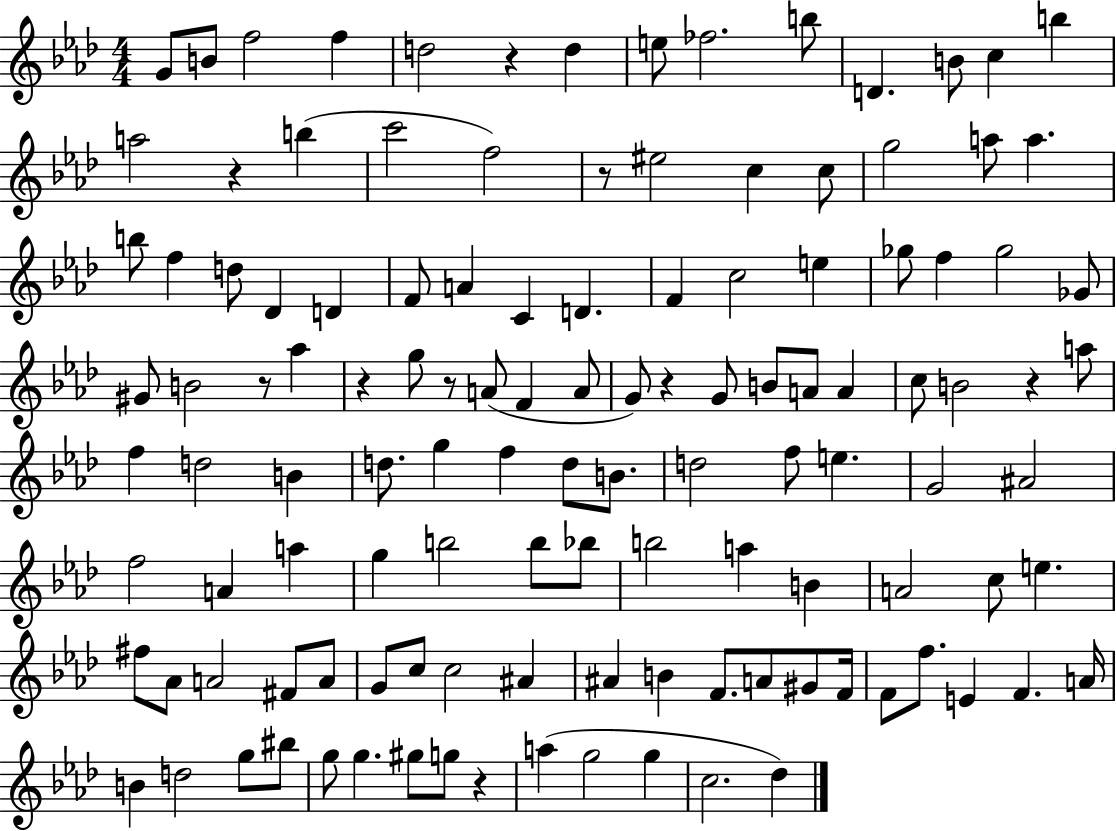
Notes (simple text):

G4/e B4/e F5/h F5/q D5/h R/q D5/q E5/e Fb5/h. B5/e D4/q. B4/e C5/q B5/q A5/h R/q B5/q C6/h F5/h R/e E#5/h C5/q C5/e G5/h A5/e A5/q. B5/e F5/q D5/e Db4/q D4/q F4/e A4/q C4/q D4/q. F4/q C5/h E5/q Gb5/e F5/q Gb5/h Gb4/e G#4/e B4/h R/e Ab5/q R/q G5/e R/e A4/e F4/q A4/e G4/e R/q G4/e B4/e A4/e A4/q C5/e B4/h R/q A5/e F5/q D5/h B4/q D5/e. G5/q F5/q D5/e B4/e. D5/h F5/e E5/q. G4/h A#4/h F5/h A4/q A5/q G5/q B5/h B5/e Bb5/e B5/h A5/q B4/q A4/h C5/e E5/q. F#5/e Ab4/e A4/h F#4/e A4/e G4/e C5/e C5/h A#4/q A#4/q B4/q F4/e. A4/e G#4/e F4/s F4/e F5/e. E4/q F4/q. A4/s B4/q D5/h G5/e B#5/e G5/e G5/q. G#5/e G5/e R/q A5/q G5/h G5/q C5/h. Db5/q